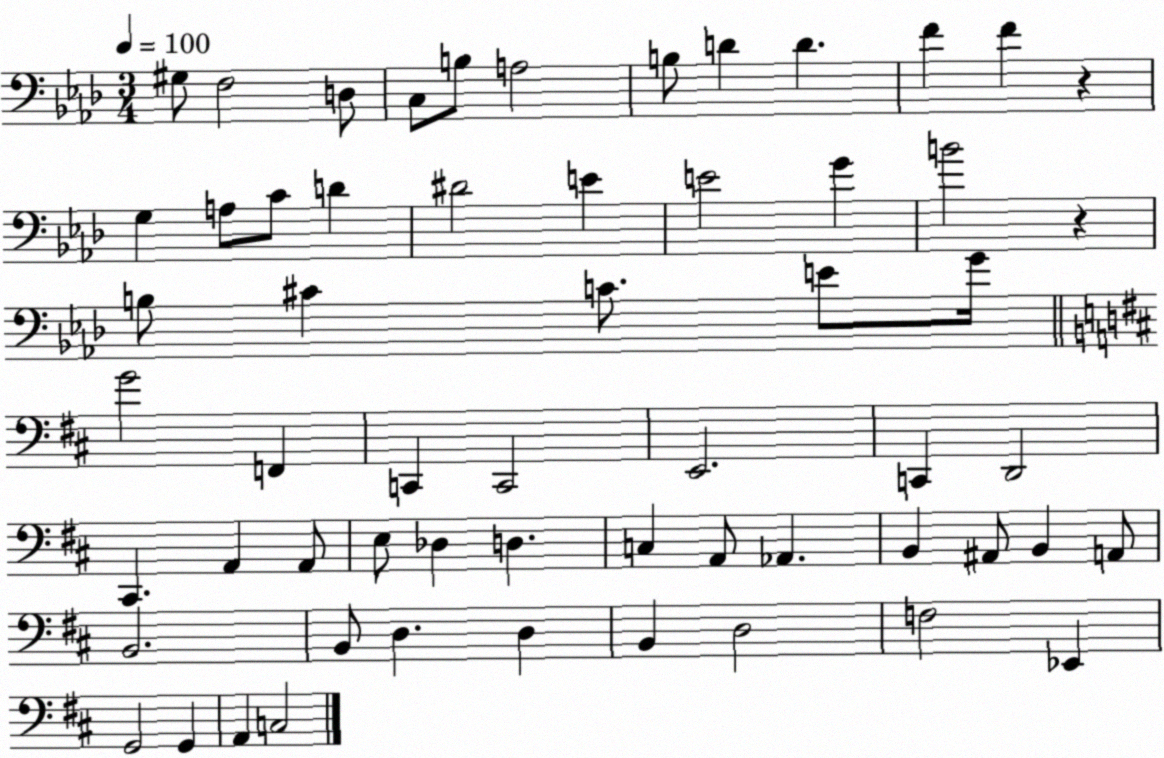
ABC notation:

X:1
T:
M:3/4
L:1/8
Q:1/4=100
K:Ab clef=bass
^G, F,4 =D, | C, =B, =A,4 | =B, =D2 =D3 | F2 F2 z2 |
G,2 =A, C =D2 | ^D4 =E2 | =E4 G2 | =B4 z2 |
=B, ^C2 =C3/2 =E G/2 ||
K:D clef=bass
G4 =F,,2 | =C,,2 =C,,4 | E,,6 | =C,,2 D,,4 |
C,,3 A,,2 A,, | E, _D,2 =D,3 | =C,2 A,, _A,,3 | B,,2 ^A,, B,,2 =A,, |
B,,6 | B,, D,3 D,2 | B,,2 D,4 | =F,4 _E,,2 |
G,,4 G,,2 | A,,2 =C,4 |]